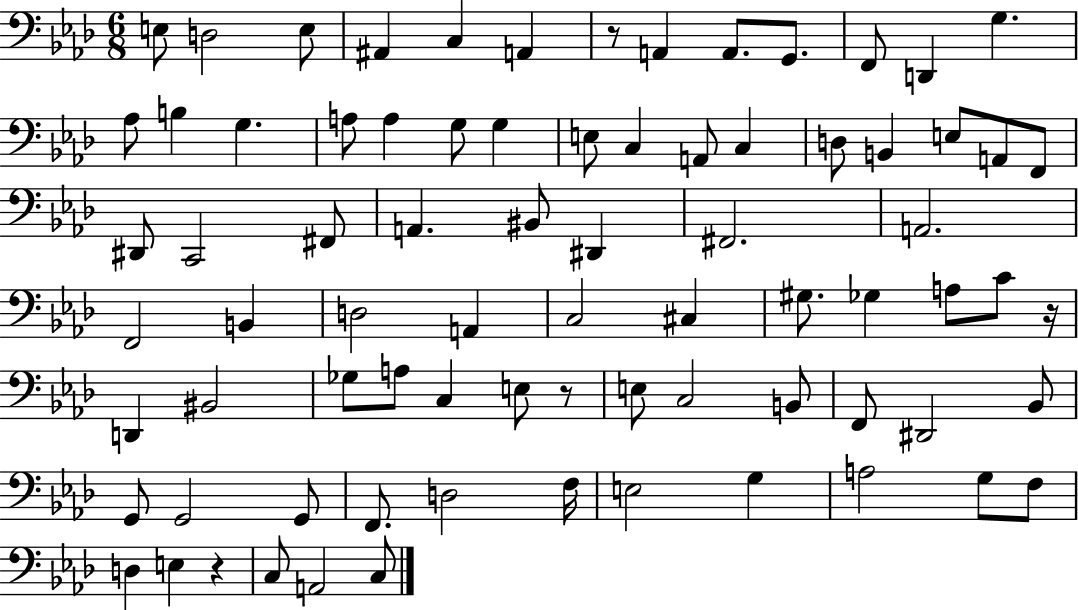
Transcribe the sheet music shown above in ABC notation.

X:1
T:
M:6/8
L:1/8
K:Ab clef=bass
=E, =D,4 =E, | ^A,,2 C,2 =A,,2 | z =A,,2 =A,,3/2 G,,3/2 | F,, =D,,2 G,3 |
A, =B,2 G,3 | =A, =A,2 G, G,2 | =E, C,2 =A,, C,2 | =D, =B,,2 =E, =A,, F,, |
^D,, C,,4 ^F,, | =A,,3 ^B,, ^D,,2 | ^F,,6 | =A,,6 |
F,,4 =B,,2 | =D,4 =A,,2 | C,4 ^C,2 | ^G,3/2 _G,2 =A, C z/2 |
=D,,2 ^B,,4 | _G, =A, C,2 =E, z | =E, C,4 =B,, | F,, ^D,,4 B,, |
G,, G,,4 G,, | F,,3/2 =D,4 F,/2 | =E,4 G,2 | =A,4 G, F, |
=D,2 =E,2 z2 | C, =A,,4 C, |]